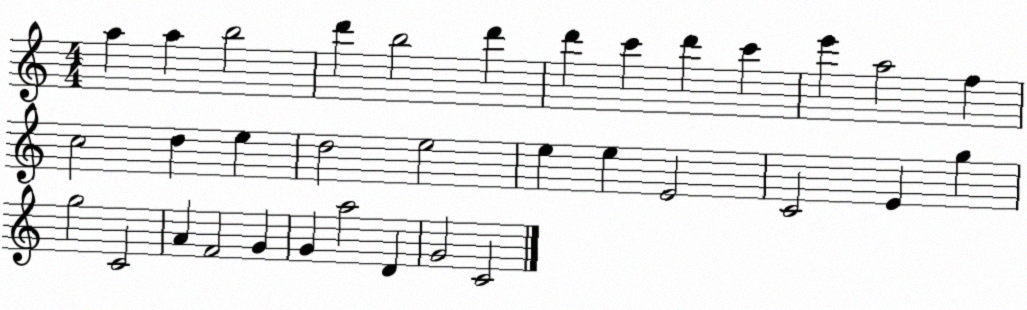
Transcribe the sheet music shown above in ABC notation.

X:1
T:
M:4/4
L:1/8
K:C
a2 a2 b4 | d'2 b4 d'2 | d'2 c'2 d'2 c'2 | e'2 a4 f2 |
c4 d2 e2 | d4 e4 | e2 e2 E4 | C4 E2 g2 |
g4 C4 | A2 F4 G2 | G2 a4 D2 | G4 C4 |]